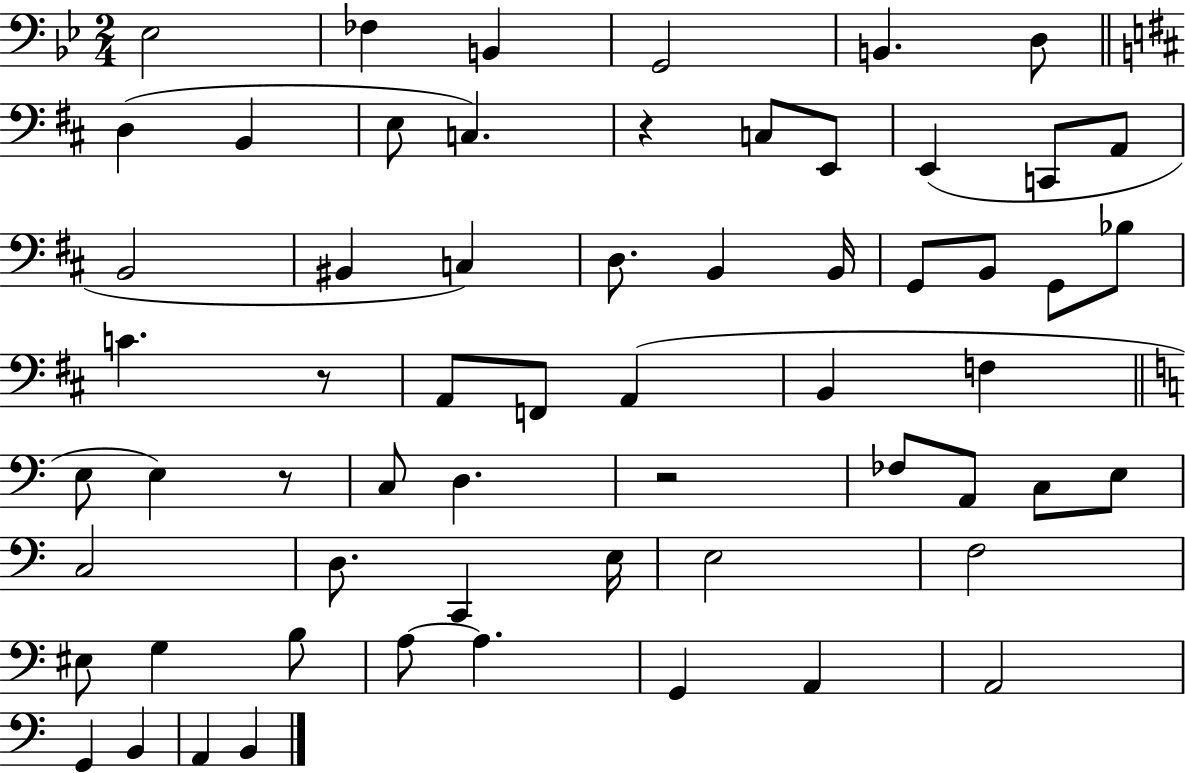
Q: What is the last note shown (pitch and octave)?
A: B2